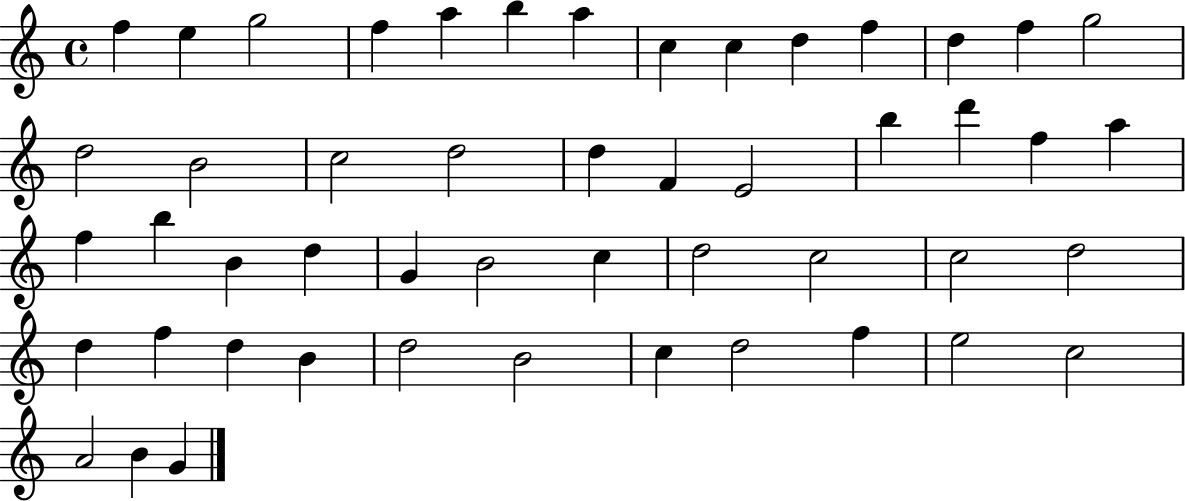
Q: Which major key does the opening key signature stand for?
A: C major